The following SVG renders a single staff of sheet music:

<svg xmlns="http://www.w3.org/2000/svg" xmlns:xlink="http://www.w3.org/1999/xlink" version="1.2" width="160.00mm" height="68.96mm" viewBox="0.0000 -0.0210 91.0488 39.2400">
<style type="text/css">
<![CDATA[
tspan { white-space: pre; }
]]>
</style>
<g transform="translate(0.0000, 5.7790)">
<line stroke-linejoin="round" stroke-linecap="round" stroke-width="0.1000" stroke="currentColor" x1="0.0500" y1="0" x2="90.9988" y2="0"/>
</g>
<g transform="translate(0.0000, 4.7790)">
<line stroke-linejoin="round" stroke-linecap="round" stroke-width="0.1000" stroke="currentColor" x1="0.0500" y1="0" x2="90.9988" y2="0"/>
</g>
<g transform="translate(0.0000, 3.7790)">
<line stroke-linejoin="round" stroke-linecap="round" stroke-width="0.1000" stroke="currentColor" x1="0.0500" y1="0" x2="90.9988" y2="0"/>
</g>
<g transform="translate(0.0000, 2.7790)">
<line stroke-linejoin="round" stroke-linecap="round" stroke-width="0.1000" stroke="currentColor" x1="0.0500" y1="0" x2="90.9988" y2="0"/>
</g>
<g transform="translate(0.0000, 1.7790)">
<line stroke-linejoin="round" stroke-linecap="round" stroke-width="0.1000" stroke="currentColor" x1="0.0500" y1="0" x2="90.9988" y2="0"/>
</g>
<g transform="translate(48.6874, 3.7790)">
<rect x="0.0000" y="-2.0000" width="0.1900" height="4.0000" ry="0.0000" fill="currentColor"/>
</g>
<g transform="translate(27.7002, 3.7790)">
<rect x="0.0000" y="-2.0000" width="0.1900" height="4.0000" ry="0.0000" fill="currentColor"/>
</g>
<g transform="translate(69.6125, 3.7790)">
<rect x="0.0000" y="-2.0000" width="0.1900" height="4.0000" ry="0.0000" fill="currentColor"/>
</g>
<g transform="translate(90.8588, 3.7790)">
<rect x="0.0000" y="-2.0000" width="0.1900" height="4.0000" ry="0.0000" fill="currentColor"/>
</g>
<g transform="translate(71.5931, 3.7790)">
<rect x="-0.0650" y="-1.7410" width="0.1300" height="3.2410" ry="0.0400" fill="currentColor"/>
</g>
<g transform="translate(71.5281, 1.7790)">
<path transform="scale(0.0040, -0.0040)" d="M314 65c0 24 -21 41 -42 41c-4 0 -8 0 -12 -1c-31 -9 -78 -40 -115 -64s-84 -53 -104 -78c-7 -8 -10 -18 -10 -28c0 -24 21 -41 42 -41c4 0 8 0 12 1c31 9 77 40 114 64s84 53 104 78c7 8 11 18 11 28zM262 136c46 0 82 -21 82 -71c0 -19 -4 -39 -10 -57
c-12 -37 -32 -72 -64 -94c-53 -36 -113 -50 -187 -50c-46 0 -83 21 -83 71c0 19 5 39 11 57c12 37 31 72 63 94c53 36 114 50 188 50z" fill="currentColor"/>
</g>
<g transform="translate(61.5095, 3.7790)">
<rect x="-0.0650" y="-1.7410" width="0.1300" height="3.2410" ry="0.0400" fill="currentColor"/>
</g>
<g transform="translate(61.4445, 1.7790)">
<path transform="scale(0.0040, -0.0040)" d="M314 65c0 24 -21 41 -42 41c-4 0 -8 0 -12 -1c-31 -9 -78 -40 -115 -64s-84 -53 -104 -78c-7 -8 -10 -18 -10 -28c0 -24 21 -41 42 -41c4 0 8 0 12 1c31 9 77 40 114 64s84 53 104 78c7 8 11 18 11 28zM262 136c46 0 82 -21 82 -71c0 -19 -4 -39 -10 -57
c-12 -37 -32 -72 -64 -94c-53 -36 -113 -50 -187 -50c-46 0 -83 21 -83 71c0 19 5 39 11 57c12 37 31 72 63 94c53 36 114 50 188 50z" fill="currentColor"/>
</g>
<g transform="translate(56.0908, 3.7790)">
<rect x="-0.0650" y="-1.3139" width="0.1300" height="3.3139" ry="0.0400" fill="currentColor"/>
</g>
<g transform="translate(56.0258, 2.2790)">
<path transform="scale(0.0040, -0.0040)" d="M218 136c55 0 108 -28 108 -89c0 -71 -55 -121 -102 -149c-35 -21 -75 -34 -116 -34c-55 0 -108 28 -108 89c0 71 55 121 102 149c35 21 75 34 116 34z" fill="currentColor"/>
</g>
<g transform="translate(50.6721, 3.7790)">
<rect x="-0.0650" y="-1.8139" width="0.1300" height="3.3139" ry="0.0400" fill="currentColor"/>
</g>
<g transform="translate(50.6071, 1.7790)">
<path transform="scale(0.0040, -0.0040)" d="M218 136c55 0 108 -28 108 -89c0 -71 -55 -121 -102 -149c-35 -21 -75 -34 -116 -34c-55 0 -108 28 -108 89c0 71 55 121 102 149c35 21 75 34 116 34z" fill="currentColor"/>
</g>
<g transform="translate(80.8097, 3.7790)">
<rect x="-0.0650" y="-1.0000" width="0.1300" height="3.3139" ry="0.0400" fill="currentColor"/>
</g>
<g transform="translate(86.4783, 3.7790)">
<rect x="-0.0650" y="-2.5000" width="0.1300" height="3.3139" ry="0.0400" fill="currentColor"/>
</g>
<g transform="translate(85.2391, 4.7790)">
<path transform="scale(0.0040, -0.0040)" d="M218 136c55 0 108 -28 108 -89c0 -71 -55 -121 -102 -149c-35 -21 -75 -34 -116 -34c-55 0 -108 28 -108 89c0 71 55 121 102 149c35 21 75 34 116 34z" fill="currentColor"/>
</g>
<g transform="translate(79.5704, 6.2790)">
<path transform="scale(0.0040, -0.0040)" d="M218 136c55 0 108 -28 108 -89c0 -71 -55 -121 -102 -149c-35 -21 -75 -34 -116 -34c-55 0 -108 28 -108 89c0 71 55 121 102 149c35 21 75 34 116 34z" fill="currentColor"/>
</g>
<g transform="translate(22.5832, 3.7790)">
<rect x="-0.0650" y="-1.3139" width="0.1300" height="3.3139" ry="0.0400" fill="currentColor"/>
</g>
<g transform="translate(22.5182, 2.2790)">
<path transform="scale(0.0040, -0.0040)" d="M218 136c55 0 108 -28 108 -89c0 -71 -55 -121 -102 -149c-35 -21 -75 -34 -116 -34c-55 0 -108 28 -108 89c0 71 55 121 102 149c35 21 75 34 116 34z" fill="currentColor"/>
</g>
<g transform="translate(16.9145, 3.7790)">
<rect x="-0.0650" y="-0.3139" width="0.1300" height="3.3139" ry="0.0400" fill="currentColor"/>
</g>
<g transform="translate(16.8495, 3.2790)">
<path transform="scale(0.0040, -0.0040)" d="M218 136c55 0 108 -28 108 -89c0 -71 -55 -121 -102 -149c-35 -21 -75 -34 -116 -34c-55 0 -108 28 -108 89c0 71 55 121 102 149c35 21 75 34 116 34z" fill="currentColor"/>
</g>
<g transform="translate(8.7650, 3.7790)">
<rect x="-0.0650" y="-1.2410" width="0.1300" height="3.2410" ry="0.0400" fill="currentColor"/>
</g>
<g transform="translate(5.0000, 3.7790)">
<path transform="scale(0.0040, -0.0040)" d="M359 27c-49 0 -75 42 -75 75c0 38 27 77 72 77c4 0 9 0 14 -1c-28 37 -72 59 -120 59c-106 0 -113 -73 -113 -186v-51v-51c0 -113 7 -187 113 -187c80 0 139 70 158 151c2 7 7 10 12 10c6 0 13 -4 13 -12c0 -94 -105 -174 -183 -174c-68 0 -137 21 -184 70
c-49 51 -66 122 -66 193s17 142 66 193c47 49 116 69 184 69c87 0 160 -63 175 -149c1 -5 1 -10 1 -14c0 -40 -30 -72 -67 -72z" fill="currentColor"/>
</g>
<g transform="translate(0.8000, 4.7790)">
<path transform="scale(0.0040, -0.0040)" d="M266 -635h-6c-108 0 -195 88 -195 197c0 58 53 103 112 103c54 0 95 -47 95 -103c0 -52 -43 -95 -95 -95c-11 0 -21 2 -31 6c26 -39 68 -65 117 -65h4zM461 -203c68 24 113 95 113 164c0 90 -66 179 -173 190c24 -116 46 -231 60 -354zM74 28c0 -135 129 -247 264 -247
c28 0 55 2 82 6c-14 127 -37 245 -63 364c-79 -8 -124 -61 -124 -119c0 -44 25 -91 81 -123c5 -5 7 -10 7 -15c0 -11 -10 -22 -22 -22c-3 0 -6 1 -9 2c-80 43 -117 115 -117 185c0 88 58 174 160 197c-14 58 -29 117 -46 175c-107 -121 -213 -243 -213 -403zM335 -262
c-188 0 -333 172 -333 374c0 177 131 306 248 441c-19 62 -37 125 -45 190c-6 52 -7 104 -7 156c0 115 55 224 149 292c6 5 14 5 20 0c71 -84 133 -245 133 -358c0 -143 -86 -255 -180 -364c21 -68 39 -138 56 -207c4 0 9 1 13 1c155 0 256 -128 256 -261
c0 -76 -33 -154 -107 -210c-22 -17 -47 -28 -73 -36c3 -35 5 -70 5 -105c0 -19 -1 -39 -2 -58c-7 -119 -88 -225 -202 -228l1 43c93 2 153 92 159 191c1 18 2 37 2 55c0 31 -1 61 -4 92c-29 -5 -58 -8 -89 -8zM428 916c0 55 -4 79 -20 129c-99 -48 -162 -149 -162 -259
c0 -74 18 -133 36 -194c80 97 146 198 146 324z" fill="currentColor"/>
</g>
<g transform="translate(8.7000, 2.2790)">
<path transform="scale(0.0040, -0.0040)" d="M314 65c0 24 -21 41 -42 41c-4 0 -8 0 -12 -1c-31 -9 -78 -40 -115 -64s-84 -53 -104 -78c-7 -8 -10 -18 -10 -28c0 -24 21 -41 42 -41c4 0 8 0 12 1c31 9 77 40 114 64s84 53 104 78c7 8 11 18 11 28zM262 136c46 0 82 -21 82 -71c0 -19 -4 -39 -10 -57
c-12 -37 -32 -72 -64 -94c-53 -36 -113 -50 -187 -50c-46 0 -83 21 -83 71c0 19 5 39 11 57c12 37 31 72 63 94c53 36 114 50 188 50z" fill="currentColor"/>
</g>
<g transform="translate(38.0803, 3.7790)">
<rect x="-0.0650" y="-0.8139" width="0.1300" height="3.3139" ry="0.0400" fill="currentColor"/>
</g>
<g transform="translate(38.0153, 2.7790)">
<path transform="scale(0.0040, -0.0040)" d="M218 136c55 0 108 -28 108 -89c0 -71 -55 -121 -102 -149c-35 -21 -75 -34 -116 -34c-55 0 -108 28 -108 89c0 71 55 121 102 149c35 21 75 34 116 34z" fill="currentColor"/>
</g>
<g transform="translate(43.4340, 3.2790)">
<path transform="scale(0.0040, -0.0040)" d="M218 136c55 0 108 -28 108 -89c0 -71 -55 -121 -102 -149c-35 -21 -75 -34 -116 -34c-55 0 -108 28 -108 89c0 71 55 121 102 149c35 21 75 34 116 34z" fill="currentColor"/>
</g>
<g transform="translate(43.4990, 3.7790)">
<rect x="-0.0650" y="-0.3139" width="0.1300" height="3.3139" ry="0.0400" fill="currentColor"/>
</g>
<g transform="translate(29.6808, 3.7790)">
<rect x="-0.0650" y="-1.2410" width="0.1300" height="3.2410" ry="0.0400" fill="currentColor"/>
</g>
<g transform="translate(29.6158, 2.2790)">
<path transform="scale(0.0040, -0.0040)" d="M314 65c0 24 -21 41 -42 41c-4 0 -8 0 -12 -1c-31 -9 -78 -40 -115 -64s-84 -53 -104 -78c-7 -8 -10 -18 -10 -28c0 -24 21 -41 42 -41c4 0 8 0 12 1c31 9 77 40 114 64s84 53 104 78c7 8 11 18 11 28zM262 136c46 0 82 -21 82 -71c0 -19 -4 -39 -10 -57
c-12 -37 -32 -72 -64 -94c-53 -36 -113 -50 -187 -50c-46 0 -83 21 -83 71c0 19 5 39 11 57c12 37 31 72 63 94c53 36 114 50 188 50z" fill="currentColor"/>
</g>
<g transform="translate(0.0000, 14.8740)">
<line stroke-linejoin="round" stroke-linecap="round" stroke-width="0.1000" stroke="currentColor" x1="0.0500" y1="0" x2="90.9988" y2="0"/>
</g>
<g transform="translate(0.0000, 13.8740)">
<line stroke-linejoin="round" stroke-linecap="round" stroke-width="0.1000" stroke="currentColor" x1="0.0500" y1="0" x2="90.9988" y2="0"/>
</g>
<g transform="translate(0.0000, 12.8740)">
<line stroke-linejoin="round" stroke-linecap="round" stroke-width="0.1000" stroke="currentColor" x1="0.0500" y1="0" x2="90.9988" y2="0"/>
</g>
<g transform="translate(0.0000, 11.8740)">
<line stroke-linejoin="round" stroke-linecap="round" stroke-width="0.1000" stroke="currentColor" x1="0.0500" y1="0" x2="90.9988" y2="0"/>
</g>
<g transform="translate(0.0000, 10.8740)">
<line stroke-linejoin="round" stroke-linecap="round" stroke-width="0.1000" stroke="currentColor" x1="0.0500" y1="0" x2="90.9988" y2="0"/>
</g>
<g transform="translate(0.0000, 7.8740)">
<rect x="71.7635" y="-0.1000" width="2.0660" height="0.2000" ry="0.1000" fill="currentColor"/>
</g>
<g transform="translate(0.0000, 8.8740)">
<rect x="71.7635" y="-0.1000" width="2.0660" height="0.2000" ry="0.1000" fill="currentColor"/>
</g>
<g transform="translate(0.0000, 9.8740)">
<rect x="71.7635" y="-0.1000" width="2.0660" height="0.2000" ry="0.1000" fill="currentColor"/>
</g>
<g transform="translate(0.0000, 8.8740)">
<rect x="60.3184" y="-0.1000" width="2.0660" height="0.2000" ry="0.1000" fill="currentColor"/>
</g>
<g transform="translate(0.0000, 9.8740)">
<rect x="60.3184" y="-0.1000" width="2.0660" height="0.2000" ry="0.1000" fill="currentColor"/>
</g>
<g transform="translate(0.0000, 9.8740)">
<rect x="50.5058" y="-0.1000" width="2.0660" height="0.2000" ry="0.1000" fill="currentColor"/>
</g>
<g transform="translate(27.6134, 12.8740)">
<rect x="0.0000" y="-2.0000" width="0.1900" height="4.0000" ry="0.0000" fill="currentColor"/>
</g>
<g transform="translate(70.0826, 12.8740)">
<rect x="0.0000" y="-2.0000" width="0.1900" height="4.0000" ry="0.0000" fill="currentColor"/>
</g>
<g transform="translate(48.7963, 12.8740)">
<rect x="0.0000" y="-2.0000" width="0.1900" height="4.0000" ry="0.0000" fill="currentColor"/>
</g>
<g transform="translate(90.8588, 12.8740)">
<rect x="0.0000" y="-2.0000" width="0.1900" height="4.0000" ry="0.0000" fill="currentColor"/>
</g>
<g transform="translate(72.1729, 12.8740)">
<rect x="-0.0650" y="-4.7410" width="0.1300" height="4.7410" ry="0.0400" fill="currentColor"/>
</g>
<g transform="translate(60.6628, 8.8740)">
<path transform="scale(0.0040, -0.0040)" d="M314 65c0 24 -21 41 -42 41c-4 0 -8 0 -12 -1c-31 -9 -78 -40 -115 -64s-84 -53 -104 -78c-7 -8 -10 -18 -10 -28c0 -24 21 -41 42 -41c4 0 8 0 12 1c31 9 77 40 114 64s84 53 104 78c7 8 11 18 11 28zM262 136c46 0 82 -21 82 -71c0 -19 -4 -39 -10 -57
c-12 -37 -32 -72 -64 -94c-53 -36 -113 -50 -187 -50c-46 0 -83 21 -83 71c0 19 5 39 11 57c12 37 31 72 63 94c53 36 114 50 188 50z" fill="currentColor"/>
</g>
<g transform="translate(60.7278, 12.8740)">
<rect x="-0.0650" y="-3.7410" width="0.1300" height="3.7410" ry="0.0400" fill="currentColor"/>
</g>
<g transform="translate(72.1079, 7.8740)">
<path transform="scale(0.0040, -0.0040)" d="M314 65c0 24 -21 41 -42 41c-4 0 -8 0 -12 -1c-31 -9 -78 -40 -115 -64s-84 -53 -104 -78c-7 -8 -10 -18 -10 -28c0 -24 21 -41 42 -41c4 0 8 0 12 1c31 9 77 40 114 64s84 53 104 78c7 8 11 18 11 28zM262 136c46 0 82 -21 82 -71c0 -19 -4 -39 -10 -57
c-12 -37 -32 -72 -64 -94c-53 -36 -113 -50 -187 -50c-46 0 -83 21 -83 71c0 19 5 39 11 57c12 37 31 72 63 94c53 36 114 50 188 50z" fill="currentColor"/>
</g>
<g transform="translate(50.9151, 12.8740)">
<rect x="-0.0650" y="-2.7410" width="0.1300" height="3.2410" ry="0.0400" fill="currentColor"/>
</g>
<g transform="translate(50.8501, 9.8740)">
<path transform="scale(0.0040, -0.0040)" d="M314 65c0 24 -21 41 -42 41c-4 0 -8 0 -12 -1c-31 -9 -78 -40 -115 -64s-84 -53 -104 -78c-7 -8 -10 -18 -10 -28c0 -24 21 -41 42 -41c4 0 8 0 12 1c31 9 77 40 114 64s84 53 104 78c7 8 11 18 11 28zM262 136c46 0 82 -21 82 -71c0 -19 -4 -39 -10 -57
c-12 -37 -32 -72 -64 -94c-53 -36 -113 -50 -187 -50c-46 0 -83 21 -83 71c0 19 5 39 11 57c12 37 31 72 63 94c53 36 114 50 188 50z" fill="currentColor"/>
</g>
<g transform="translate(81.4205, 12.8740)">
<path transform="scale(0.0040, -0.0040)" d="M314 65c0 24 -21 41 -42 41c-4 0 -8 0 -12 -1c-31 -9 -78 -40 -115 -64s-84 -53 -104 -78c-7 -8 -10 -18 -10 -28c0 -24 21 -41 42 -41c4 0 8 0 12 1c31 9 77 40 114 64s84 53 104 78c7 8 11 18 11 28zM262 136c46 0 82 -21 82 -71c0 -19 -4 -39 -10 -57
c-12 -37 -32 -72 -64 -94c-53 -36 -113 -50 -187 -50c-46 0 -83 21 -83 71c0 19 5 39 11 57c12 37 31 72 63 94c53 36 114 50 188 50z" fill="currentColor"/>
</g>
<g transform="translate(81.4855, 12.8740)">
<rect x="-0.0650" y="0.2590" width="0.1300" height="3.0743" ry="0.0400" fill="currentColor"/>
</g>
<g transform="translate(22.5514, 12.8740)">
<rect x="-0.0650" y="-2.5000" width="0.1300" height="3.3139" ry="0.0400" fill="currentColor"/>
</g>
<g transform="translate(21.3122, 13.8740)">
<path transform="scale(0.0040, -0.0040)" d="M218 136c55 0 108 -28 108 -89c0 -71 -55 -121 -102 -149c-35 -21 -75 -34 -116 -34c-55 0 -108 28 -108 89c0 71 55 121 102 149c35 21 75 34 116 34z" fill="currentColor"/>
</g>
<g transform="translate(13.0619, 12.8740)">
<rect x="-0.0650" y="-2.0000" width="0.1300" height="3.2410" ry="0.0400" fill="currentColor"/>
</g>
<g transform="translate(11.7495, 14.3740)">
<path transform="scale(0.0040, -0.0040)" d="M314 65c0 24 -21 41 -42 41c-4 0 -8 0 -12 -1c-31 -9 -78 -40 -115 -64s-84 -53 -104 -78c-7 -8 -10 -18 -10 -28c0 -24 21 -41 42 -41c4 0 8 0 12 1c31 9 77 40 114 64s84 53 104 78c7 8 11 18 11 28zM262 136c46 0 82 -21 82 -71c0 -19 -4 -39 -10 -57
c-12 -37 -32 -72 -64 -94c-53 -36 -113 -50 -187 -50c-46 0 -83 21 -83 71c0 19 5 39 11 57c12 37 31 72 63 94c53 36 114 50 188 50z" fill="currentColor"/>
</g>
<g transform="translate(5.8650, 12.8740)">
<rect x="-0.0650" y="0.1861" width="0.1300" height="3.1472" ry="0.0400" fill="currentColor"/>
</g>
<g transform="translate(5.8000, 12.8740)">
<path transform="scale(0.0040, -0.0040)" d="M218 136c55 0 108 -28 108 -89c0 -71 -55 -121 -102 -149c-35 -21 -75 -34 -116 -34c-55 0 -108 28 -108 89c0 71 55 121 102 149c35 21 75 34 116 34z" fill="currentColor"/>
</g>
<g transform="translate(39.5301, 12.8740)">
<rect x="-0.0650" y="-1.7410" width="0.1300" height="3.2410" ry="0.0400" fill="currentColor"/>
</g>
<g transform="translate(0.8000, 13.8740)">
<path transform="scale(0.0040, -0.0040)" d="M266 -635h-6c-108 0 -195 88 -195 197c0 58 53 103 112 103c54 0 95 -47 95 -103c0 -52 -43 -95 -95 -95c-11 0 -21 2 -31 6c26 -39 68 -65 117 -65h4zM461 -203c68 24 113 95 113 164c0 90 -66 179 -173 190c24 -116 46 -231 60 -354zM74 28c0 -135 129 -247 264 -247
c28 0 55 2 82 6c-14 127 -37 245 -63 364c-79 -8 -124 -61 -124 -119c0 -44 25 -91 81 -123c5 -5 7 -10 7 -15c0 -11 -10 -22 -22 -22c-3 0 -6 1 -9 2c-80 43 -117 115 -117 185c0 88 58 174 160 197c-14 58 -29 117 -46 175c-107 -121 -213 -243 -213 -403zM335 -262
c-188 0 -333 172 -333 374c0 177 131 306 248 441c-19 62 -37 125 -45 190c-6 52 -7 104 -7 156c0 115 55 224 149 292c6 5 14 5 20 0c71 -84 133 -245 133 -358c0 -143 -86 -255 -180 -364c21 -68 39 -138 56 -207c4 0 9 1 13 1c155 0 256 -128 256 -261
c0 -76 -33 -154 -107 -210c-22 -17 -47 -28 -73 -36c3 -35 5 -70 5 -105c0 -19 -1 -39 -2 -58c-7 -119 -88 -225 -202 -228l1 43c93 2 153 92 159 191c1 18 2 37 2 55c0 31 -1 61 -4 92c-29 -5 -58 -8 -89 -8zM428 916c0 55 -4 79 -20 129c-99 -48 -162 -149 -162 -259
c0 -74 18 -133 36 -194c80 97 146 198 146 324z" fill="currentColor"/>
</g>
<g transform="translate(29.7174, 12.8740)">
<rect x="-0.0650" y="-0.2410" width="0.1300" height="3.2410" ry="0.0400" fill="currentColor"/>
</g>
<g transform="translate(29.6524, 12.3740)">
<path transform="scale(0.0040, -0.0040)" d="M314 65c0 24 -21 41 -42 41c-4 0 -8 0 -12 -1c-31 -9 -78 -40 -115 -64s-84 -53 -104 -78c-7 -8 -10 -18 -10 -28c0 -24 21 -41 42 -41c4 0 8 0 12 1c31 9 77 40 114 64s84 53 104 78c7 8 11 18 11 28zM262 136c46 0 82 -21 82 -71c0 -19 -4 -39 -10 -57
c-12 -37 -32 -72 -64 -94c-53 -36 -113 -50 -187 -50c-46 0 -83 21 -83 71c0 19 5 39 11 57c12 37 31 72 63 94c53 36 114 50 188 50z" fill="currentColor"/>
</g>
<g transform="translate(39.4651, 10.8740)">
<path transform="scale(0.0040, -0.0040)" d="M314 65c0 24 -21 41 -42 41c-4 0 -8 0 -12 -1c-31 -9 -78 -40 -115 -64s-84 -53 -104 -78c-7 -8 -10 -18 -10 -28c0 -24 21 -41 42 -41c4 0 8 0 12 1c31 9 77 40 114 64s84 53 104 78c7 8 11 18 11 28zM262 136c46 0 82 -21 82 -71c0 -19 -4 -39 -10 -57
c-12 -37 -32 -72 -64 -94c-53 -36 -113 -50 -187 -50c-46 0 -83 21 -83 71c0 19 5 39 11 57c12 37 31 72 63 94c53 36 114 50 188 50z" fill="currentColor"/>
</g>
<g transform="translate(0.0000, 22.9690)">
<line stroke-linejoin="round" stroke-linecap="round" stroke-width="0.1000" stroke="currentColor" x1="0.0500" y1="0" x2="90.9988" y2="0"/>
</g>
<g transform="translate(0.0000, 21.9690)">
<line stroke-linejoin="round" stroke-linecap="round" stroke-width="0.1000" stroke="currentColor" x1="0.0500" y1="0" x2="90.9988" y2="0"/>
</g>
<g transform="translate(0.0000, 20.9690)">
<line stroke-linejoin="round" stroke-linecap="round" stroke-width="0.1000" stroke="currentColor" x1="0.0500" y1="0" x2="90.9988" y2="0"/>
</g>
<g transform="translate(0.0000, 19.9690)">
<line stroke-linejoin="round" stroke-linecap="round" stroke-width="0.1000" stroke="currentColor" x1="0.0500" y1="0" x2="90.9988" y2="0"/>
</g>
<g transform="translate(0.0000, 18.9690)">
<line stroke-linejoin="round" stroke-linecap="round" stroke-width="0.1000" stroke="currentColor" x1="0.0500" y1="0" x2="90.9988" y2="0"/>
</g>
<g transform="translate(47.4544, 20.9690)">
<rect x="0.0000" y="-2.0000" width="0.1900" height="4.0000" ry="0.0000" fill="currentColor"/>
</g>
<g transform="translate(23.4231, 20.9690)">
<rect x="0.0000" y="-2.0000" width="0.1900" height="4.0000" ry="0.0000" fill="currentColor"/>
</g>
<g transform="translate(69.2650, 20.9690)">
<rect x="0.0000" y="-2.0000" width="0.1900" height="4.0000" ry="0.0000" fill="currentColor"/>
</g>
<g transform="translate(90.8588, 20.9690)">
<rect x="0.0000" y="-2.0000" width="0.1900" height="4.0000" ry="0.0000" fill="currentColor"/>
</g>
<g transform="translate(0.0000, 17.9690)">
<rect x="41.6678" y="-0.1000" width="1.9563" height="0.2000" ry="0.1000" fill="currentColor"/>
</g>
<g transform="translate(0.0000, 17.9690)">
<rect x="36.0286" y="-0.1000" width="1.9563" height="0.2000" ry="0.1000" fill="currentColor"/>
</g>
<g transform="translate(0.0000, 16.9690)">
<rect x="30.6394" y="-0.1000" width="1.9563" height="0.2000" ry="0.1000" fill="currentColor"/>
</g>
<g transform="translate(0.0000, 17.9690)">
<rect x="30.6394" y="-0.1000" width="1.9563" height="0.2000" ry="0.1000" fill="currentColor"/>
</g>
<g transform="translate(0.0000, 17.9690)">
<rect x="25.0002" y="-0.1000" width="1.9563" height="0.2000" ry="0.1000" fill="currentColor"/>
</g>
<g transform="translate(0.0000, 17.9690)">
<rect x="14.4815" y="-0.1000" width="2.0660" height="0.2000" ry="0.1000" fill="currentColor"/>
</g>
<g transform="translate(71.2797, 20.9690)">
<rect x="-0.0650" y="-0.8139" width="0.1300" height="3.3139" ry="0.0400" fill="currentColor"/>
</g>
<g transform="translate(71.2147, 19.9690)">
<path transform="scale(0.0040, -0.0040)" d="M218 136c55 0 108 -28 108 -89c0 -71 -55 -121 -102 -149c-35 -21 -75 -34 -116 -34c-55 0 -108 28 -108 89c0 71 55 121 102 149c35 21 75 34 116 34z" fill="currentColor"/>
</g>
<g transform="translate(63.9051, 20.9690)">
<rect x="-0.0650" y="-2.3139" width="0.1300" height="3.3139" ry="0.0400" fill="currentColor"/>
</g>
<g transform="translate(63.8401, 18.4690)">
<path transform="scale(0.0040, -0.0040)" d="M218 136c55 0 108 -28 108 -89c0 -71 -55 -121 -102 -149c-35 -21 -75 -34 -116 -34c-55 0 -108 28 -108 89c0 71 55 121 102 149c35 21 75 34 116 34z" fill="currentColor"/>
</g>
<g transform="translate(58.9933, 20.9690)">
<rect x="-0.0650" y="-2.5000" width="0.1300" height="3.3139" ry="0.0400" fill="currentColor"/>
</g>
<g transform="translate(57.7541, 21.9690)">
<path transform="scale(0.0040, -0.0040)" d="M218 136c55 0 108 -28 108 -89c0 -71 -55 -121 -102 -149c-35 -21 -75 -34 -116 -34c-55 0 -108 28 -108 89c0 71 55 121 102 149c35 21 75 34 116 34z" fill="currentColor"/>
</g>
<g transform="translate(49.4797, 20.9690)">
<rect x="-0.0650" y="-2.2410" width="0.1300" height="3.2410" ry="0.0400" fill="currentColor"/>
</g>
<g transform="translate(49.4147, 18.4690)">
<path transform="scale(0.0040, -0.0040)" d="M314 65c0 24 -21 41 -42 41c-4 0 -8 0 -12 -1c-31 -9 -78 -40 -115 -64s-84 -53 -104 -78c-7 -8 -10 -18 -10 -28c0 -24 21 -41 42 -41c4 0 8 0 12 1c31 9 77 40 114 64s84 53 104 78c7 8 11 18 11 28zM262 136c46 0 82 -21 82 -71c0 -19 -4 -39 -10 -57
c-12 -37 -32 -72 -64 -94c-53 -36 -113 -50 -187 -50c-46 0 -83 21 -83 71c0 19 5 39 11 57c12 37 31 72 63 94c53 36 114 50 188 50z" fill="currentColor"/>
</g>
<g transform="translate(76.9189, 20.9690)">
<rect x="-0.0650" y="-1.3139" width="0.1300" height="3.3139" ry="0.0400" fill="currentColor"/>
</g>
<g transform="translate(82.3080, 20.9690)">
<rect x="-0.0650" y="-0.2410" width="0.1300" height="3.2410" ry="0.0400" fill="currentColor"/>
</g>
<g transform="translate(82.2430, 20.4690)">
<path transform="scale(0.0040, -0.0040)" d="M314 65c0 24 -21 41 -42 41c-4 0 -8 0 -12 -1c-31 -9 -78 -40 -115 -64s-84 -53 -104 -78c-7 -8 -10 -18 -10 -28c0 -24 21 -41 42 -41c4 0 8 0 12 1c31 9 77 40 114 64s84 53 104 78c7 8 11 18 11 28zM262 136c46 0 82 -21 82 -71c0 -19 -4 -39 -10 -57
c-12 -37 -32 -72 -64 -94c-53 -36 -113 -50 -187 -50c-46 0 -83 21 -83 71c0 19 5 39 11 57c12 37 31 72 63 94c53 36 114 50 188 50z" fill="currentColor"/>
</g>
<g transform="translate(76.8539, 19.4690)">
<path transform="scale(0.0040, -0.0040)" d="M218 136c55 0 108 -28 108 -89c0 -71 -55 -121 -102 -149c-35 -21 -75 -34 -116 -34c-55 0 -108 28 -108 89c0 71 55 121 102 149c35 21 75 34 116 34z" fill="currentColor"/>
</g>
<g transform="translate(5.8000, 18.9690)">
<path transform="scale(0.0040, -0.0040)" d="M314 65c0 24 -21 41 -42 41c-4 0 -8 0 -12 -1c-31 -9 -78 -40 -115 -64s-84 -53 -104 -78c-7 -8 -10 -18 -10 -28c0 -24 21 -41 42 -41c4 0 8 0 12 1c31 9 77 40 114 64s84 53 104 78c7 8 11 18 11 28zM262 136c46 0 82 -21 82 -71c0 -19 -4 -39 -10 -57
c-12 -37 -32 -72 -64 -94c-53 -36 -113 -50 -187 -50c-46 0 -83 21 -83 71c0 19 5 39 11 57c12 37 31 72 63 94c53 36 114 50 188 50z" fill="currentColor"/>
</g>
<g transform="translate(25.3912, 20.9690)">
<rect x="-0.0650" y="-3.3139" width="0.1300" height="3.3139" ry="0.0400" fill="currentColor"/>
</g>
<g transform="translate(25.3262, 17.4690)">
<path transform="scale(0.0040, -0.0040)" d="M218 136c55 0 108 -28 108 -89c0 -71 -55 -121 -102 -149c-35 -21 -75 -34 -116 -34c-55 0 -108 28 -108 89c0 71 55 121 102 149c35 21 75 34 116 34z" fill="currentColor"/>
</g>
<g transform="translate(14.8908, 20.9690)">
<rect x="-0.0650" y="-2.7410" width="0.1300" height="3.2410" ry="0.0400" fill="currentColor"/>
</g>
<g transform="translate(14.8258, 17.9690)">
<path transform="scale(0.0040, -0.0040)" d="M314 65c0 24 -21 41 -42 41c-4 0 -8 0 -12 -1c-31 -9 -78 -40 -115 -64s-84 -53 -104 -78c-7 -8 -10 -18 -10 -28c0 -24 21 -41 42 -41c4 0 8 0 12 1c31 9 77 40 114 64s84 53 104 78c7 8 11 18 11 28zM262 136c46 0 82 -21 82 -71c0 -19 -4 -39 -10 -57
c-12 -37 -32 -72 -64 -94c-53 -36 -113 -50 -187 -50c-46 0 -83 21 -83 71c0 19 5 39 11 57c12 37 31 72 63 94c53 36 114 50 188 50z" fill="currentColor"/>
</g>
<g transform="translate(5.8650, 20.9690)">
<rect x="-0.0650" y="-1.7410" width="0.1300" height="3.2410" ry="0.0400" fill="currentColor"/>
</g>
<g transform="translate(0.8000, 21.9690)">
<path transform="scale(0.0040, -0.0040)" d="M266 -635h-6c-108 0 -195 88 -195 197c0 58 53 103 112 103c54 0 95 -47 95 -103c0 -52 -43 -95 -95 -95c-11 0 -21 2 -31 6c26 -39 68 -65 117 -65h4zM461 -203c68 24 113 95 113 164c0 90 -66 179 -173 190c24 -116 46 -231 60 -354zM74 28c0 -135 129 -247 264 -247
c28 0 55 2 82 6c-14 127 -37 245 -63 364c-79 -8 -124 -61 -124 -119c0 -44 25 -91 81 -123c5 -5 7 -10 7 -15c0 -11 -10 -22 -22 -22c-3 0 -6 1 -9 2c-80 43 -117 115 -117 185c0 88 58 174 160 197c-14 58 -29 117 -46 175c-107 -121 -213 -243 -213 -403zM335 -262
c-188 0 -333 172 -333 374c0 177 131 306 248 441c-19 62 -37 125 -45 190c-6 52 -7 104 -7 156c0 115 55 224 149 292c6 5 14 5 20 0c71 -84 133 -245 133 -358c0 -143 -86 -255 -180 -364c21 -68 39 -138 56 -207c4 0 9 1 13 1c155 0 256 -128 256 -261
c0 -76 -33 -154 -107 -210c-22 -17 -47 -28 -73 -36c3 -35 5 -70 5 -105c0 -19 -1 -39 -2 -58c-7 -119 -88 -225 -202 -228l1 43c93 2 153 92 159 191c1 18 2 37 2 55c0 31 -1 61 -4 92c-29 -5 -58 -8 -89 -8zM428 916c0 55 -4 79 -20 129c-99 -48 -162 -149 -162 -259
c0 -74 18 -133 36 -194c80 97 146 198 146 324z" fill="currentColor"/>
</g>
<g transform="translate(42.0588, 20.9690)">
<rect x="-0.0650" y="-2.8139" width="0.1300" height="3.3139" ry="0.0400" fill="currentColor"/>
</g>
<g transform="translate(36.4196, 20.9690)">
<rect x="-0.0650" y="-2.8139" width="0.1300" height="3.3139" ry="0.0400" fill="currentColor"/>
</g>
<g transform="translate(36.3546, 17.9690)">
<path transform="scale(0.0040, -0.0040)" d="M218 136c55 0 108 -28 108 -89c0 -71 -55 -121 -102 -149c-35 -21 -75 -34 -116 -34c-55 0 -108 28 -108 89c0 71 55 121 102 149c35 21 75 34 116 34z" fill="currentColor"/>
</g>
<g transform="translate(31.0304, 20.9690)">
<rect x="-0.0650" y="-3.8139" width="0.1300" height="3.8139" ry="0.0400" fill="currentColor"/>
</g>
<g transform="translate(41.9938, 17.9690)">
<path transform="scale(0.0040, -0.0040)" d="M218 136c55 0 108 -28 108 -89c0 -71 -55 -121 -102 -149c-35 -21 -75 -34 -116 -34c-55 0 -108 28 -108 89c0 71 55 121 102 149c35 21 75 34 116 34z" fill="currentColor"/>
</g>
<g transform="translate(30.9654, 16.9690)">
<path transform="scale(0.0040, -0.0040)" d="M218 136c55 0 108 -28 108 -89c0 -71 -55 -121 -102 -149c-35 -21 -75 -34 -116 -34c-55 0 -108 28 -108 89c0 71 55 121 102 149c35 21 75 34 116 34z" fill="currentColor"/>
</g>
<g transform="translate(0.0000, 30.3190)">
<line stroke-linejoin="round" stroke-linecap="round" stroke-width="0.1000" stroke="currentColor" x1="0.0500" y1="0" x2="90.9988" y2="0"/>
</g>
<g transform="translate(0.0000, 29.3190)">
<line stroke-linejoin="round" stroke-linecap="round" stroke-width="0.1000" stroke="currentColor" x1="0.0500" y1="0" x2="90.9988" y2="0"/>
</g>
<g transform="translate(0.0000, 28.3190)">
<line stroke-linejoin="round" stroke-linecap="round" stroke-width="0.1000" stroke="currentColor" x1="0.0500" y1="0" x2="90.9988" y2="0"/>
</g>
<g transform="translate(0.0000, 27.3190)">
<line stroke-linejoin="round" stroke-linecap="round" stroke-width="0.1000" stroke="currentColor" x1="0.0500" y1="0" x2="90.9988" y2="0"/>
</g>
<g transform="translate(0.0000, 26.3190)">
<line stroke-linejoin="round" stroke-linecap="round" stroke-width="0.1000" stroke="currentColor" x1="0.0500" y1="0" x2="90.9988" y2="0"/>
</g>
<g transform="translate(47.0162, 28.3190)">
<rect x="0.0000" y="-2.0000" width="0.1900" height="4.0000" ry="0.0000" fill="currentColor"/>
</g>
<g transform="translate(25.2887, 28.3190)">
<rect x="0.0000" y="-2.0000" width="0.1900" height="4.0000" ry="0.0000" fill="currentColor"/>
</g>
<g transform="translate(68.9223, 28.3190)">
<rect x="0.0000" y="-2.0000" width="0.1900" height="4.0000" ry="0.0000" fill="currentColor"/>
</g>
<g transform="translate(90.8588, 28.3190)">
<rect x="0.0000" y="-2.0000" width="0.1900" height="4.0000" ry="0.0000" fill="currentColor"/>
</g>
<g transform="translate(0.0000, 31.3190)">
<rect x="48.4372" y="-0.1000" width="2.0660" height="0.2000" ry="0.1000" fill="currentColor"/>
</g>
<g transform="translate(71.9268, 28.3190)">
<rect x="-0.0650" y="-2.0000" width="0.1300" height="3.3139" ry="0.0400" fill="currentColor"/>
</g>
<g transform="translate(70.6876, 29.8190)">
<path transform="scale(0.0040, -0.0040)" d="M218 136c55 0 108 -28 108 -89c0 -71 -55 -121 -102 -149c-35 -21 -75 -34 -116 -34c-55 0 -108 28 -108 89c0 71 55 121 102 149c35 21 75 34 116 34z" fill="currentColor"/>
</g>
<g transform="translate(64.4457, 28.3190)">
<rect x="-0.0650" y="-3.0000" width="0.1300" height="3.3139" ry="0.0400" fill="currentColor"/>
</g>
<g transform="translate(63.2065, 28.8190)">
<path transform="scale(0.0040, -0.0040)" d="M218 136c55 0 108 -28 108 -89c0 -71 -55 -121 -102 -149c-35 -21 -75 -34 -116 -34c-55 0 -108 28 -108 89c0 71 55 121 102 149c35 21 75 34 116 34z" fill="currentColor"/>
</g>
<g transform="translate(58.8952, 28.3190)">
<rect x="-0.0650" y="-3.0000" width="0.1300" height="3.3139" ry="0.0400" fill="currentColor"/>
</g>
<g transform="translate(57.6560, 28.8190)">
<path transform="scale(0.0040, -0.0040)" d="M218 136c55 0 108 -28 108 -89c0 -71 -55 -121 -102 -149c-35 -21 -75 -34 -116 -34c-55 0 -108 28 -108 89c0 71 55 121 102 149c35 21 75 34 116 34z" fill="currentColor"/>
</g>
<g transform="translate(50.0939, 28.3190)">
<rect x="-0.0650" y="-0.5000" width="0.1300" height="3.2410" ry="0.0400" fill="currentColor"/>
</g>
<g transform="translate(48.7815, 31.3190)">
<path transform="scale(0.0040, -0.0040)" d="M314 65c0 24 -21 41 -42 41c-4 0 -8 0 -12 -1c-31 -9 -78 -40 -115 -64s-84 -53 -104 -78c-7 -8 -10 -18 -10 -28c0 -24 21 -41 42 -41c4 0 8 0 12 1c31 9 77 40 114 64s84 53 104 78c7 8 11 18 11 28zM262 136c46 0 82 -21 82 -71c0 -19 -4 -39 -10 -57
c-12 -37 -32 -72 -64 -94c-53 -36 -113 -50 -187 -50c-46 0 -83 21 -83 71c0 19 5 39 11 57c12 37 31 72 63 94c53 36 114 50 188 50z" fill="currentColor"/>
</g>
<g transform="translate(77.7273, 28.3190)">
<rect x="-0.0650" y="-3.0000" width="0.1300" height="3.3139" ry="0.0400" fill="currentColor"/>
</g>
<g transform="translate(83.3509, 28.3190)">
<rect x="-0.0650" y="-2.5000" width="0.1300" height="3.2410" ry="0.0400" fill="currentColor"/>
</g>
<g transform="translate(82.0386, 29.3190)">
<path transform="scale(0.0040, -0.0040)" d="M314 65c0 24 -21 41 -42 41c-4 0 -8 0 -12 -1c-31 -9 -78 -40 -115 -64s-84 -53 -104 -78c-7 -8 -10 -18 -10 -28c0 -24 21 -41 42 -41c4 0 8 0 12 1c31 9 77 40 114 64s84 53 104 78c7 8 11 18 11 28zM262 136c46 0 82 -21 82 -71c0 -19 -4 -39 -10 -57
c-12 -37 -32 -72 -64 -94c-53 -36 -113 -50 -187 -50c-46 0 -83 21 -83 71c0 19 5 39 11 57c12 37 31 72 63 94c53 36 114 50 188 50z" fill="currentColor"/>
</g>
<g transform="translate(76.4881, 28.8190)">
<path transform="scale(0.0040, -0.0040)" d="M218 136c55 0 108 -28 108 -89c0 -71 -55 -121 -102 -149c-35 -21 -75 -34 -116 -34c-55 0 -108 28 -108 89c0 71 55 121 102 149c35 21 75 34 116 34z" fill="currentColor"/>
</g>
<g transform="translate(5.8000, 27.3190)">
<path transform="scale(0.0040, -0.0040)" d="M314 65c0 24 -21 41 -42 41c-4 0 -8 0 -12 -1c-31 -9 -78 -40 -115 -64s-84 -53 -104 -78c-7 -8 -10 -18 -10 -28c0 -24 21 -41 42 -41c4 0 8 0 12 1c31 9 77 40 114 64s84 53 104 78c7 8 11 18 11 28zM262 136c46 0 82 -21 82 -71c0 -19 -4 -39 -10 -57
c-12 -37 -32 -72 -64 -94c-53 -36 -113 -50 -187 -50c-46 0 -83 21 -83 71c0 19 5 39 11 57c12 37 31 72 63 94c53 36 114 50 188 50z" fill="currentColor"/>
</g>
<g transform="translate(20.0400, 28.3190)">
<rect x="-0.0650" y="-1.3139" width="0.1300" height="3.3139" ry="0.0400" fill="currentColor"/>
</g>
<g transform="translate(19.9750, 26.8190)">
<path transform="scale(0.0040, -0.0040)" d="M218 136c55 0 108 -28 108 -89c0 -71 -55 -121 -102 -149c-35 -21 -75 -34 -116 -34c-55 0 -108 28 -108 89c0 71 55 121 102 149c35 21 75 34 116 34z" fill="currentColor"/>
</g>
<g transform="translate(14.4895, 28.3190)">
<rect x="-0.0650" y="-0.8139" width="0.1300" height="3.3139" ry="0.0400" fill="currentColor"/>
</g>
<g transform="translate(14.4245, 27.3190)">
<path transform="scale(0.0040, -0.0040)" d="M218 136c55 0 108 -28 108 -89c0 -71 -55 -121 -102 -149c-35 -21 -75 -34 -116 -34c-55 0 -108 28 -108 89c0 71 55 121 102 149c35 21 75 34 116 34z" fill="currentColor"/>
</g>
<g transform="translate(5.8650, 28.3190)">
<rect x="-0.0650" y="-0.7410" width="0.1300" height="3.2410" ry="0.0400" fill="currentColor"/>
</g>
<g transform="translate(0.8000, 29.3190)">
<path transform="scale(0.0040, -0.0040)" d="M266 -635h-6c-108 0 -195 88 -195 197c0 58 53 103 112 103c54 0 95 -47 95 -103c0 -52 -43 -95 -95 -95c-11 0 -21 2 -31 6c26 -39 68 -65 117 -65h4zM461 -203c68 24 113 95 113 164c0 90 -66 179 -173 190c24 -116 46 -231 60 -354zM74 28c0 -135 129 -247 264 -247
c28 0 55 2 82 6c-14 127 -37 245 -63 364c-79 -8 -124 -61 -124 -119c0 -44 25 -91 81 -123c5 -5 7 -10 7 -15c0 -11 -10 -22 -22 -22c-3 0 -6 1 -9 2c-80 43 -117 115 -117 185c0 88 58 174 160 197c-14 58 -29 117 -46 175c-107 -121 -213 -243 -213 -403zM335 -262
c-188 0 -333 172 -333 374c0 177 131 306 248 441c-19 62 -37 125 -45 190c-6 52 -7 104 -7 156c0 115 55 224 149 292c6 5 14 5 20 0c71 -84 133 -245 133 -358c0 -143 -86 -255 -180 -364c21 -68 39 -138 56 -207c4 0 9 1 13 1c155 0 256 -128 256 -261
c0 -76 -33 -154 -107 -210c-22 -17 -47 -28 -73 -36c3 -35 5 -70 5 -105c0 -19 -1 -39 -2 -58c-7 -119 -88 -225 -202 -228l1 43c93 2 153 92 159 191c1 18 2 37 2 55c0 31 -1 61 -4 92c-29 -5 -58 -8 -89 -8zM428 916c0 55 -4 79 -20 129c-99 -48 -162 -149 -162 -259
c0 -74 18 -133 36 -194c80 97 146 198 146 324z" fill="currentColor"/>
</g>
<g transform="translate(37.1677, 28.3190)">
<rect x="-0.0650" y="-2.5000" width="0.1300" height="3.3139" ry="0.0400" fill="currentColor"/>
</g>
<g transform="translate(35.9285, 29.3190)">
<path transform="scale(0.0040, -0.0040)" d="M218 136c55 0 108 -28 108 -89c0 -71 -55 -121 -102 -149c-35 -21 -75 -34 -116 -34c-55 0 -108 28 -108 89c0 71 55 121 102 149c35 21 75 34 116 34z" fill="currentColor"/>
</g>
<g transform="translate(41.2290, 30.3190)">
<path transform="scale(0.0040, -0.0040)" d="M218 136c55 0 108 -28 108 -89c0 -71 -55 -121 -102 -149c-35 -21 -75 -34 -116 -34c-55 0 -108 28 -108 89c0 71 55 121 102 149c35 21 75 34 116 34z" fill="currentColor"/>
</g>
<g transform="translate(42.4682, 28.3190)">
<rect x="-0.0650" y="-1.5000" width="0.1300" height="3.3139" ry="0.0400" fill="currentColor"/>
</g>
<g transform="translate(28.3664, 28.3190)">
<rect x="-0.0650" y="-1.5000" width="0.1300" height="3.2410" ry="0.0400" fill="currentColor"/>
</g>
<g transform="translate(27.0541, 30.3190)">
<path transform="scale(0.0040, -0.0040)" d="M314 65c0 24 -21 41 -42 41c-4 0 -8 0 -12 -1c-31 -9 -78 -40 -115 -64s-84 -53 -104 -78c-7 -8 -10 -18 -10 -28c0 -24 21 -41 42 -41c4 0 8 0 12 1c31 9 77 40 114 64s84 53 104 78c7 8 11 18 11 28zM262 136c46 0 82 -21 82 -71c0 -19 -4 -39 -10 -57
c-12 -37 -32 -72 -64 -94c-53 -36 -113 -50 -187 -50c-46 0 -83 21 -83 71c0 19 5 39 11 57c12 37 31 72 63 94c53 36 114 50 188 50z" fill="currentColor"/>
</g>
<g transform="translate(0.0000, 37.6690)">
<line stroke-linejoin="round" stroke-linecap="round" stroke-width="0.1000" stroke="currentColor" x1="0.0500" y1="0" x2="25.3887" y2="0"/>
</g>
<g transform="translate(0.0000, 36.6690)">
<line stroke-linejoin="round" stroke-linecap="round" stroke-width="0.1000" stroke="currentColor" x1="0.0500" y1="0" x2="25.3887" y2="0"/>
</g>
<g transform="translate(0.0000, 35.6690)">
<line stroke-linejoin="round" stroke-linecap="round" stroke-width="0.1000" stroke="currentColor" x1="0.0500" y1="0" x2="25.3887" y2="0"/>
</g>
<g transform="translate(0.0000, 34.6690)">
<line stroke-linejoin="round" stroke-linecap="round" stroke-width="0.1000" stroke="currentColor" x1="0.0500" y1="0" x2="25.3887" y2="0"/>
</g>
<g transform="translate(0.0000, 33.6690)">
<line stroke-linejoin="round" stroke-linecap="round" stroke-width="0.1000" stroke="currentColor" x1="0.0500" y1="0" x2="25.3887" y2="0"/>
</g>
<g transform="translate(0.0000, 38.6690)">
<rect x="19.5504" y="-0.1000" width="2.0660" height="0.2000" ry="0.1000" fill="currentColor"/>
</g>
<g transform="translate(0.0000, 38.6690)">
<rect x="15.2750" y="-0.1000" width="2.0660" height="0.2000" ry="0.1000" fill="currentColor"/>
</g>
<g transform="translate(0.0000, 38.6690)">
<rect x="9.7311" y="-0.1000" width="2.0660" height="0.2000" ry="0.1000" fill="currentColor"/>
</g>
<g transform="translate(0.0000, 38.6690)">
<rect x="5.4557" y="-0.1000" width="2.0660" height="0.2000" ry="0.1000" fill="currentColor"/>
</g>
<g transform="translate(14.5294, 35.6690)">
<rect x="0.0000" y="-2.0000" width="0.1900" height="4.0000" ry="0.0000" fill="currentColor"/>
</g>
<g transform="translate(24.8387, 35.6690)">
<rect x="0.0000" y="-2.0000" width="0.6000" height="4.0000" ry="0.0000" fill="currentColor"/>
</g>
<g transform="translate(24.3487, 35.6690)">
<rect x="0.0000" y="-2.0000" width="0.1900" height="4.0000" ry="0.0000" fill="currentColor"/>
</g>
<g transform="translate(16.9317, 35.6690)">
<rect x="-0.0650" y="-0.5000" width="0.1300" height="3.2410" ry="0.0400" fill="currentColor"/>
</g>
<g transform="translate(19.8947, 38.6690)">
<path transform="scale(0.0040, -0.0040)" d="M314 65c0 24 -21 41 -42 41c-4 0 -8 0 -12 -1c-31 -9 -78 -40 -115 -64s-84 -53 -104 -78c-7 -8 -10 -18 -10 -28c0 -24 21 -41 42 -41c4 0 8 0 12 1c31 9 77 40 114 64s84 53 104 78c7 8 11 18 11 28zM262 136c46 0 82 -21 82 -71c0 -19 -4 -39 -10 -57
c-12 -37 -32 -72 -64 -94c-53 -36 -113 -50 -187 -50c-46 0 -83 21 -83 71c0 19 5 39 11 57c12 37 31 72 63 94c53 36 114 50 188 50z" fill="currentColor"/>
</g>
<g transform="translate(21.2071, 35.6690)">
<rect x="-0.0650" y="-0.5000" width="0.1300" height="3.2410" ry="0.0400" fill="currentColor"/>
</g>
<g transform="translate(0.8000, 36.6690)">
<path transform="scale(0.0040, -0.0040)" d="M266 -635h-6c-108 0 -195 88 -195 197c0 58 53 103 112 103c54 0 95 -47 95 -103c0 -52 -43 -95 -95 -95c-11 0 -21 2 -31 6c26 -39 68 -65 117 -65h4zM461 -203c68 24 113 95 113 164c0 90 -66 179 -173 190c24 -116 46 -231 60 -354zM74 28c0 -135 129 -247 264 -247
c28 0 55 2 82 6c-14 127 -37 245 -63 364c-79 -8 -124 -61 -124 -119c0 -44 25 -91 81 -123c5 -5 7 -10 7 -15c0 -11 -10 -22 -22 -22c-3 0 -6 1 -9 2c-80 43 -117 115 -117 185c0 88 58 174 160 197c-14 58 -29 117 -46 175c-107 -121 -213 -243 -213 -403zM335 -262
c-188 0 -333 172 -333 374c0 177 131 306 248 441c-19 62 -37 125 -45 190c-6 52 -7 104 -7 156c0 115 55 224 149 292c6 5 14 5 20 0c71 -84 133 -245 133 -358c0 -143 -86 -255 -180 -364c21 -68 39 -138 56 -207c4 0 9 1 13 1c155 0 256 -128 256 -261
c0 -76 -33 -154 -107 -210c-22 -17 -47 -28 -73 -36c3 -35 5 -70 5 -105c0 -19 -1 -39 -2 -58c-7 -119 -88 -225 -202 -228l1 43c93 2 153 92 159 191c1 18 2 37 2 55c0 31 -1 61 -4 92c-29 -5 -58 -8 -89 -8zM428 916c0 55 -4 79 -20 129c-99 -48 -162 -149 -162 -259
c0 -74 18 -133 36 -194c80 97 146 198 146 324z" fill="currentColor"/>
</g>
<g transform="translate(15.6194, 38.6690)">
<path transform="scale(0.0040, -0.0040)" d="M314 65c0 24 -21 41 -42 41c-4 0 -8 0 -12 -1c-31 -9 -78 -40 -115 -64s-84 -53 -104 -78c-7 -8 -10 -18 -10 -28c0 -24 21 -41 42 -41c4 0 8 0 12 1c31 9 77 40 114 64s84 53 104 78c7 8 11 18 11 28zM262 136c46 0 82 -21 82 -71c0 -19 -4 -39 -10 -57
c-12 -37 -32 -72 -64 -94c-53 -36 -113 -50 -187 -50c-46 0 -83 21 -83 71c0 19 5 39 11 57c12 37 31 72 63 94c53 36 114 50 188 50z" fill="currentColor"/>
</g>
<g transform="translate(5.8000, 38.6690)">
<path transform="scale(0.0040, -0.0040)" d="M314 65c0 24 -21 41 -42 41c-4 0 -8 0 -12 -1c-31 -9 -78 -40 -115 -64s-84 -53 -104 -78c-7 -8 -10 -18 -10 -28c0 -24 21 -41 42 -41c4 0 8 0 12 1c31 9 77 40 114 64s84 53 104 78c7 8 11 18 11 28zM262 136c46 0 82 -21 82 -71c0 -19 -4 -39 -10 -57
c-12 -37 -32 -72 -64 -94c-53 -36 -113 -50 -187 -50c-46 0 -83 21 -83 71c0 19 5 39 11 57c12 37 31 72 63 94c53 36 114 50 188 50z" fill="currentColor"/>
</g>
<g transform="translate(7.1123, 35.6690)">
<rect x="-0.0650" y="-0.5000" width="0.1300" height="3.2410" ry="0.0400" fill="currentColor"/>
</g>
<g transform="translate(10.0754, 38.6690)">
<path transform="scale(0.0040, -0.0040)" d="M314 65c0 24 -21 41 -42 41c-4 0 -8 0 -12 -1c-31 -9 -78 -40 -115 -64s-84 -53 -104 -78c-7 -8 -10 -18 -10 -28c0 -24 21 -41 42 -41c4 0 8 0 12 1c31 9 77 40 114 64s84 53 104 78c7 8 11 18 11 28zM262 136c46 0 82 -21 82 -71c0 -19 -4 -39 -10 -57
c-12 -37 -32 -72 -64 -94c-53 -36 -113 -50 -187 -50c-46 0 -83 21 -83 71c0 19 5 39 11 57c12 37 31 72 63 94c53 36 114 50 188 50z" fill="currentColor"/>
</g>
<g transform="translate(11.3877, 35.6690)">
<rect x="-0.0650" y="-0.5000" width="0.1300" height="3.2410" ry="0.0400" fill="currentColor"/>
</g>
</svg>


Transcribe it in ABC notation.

X:1
T:
M:C
L:1/8
K:C
e4 c2 e2 | e4 d2 c2 | f2 e2 f4 | f4 D2 G2 |
B2 F4 G2 | c4 f4 | a4 c'4 | e'4 B4 |
f4 a4 | b2 c'2 a2 a2 | g4 G2 g2 | d2 e2 c4 |
d4 d2 e2 | E4 G2 E2 | C4 A2 A2 | F2 A2 G4 |
C4 C4 | C4 C4 |]